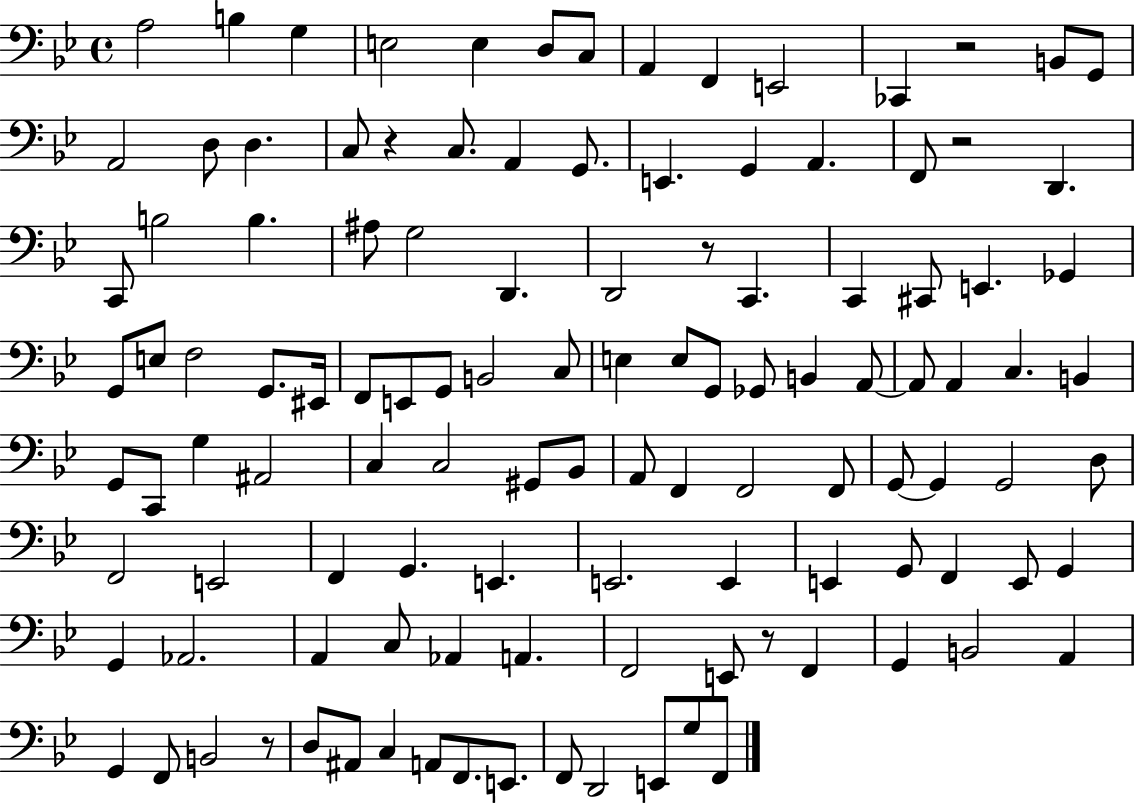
A3/h B3/q G3/q E3/h E3/q D3/e C3/e A2/q F2/q E2/h Cb2/q R/h B2/e G2/e A2/h D3/e D3/q. C3/e R/q C3/e. A2/q G2/e. E2/q. G2/q A2/q. F2/e R/h D2/q. C2/e B3/h B3/q. A#3/e G3/h D2/q. D2/h R/e C2/q. C2/q C#2/e E2/q. Gb2/q G2/e E3/e F3/h G2/e. E#2/s F2/e E2/e G2/e B2/h C3/e E3/q E3/e G2/e Gb2/e B2/q A2/e A2/e A2/q C3/q. B2/q G2/e C2/e G3/q A#2/h C3/q C3/h G#2/e Bb2/e A2/e F2/q F2/h F2/e G2/e G2/q G2/h D3/e F2/h E2/h F2/q G2/q. E2/q. E2/h. E2/q E2/q G2/e F2/q E2/e G2/q G2/q Ab2/h. A2/q C3/e Ab2/q A2/q. F2/h E2/e R/e F2/q G2/q B2/h A2/q G2/q F2/e B2/h R/e D3/e A#2/e C3/q A2/e F2/e. E2/e. F2/e D2/h E2/e G3/e F2/e